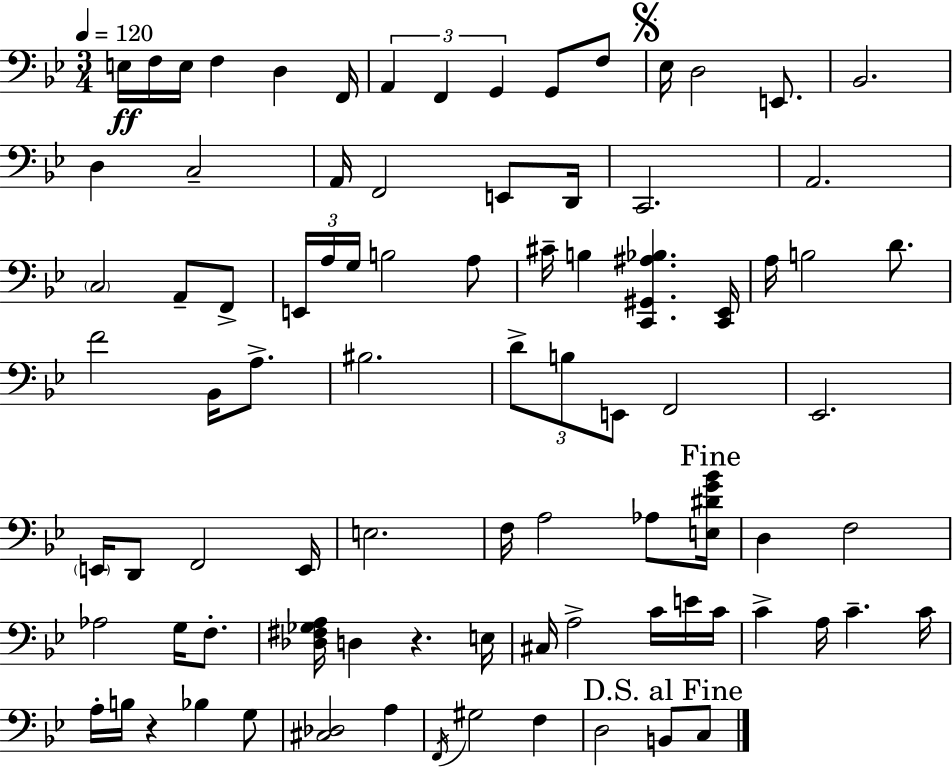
X:1
T:
M:3/4
L:1/8
Q:1/4=120
K:Bb clef=bass
!ff!=E,/2 F,/2 =E,/2 F,2 D,2 F,,/2 | (3A,,2 F,,2 G,,2 G,, F, !segno!| E,/2 D,4 =E,,3/2 | B,,6 |
D,2 !tenuto!C,4 | A,,/2 F,,4 =E,, D,,/2 | C,,6 | A,,6 |
C,4 !tenuto!A,, !accent!F,, | (3=E,,/2 A,/2 G,/2 =B,4 A, | !tenuto!^C/2 =B,2 [=C,,^G,,^A,_B,]3 [=C,,E,,]/2 | A,/2 =B,4 D3/2 |
F4 B,,/2 !accent!A,3/2 | ^B,6 | (3!accent!D =B, =E,, F,,4 | E,,6 |
=E,,/2 D,, F,,4 =E,,/2 | =E,6 | F,/2 A,4 _A, [=E,^DGB]/2 "^Fine"| D,2 F,4 |
_A,4 G,/2 .F,3/2 | [_D,^F,_G,A,]/2 =D,2 z3 =E,/2 | ^C,/2 !accent!A,4 =C/2 =E/2 =C/2 | !accent!C2 A,/2 !tenuto!C3 C/2 |
.A,/2 =B,/2 z2 _B,2 G, | [^C,_D,]4 A,2 | {/F,,/2} ^G,4 F,2 | D,4 =B,, C, "^D.S. al Fine"|]